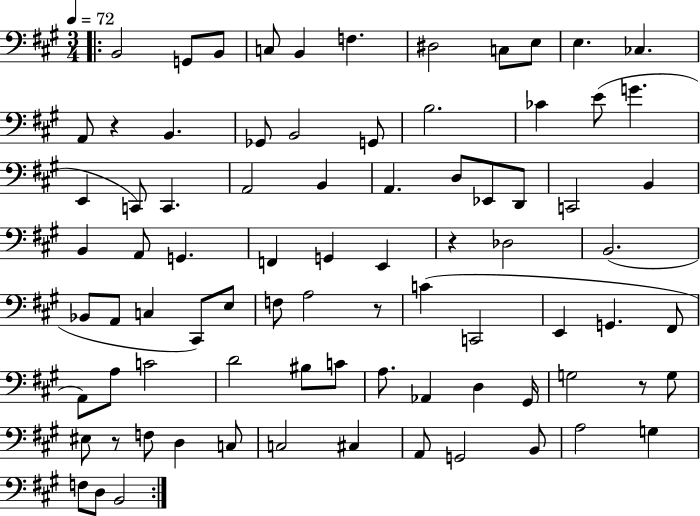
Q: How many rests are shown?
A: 5